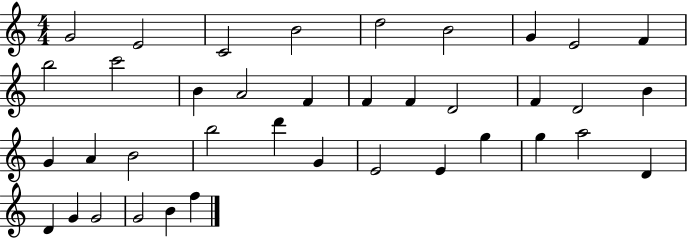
{
  \clef treble
  \numericTimeSignature
  \time 4/4
  \key c \major
  g'2 e'2 | c'2 b'2 | d''2 b'2 | g'4 e'2 f'4 | \break b''2 c'''2 | b'4 a'2 f'4 | f'4 f'4 d'2 | f'4 d'2 b'4 | \break g'4 a'4 b'2 | b''2 d'''4 g'4 | e'2 e'4 g''4 | g''4 a''2 d'4 | \break d'4 g'4 g'2 | g'2 b'4 f''4 | \bar "|."
}